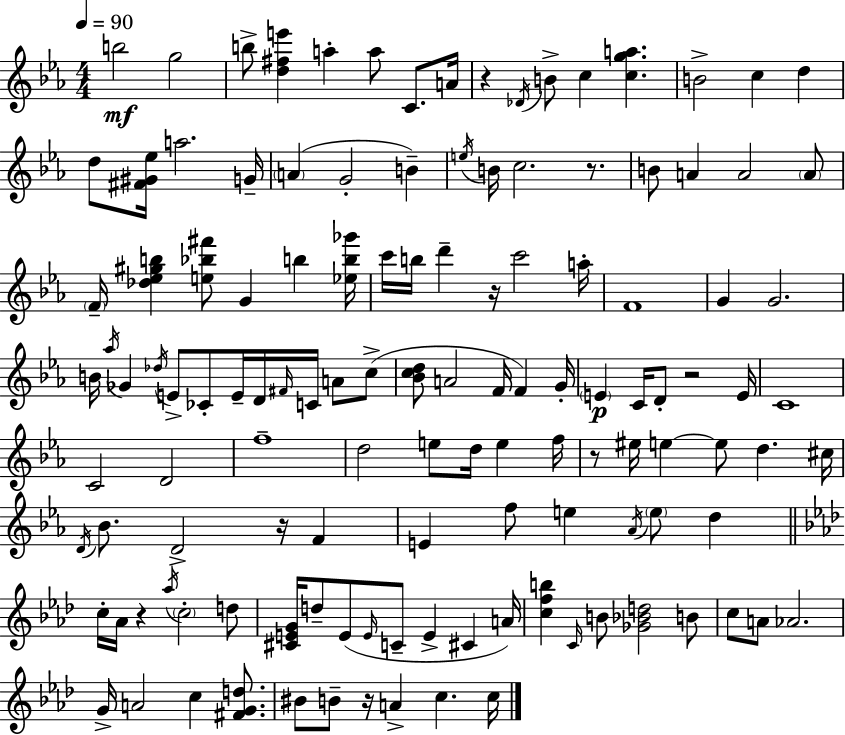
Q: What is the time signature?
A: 4/4